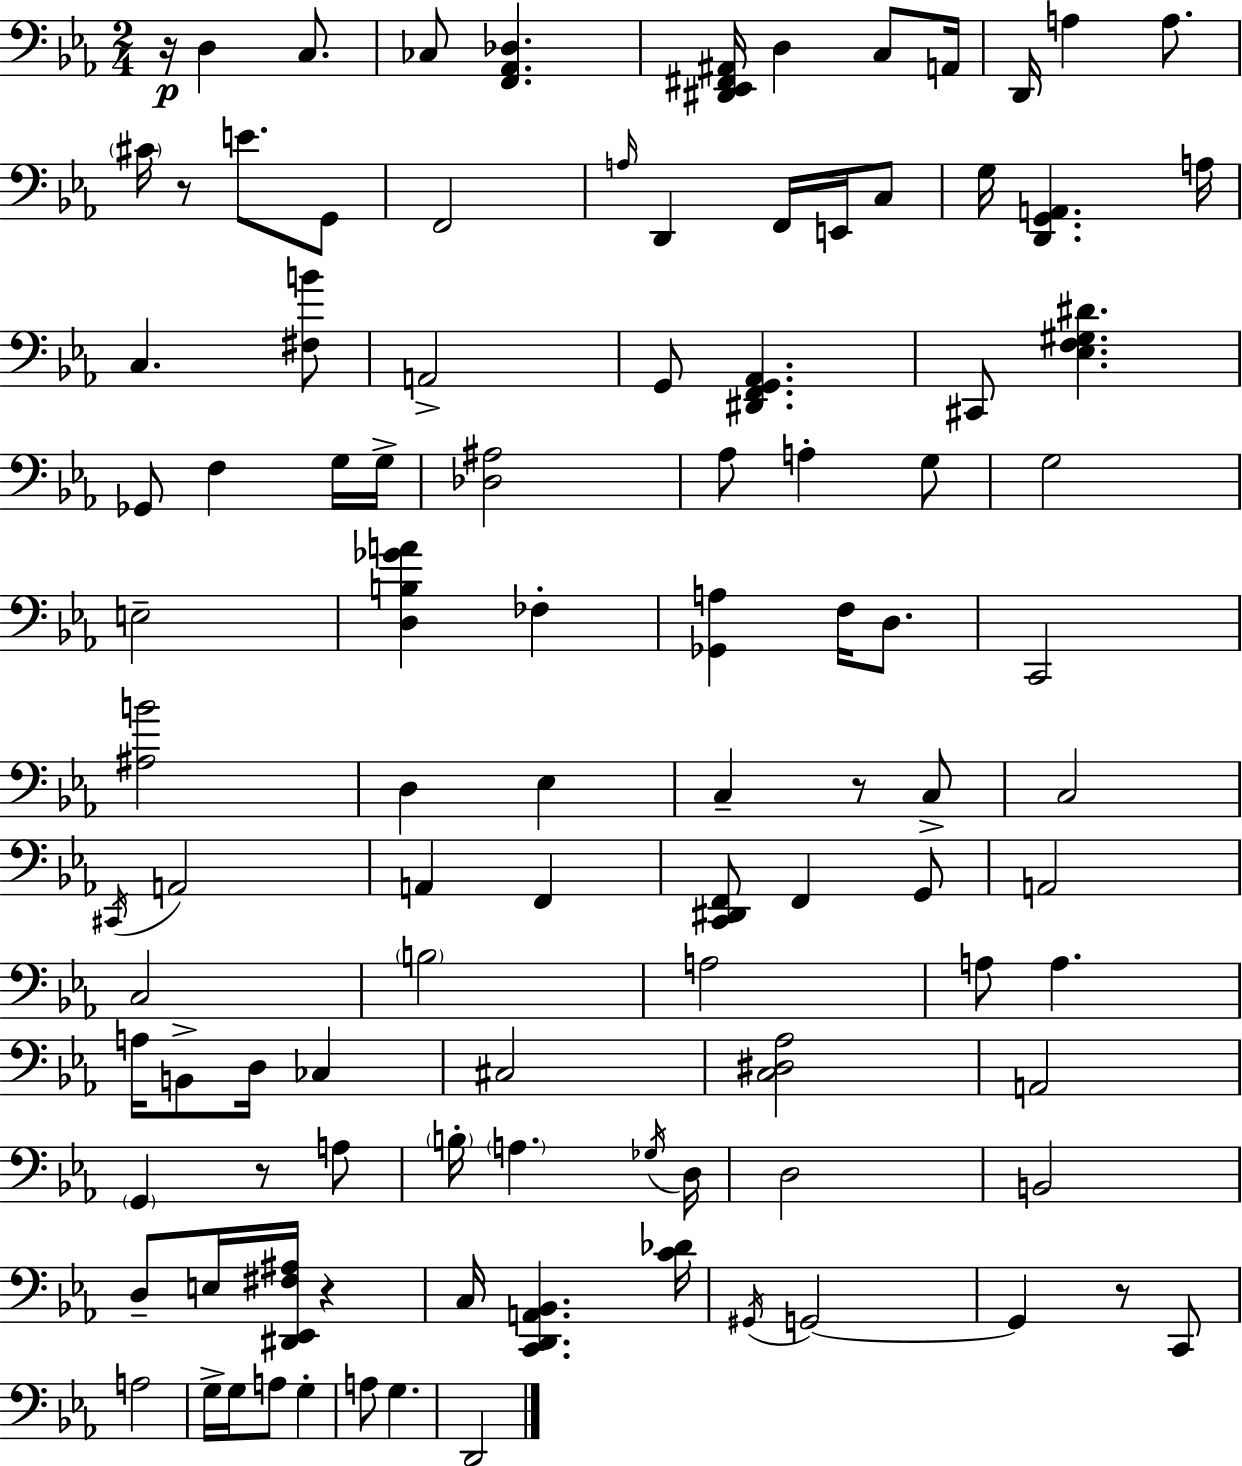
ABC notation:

X:1
T:
M:2/4
L:1/8
K:Eb clef=bass
!p!z/2 D,2 C,3/2 | _C, [F,,A,,_D,]3 | [^D,,E,,^F,,^A,,]/2 =D,2 C, =A,,/2 | D,,/2 =A,2 =A,3/2 |
^C/2 z =E3/2 G,, | F,,4 | {=A,/2} D,,2 F,,/2 =E,,/2 C, | G,/2 [D,,G,,=A,,]3 =A,/2 |
C,3 [^F,=B] | !accent!=A,,4 | G,, [^D,,F,,G,,A,,]3 | ^C,, [E,F,^G,^D]3 |
_G,, F,2 =G,/2 !accent!=G,/2 | [_D,^A,]4 | A, .=A,2 G, | G,4 |
!tenuto!=E,4 | [D,=B,_G=A]2 ._F,2 | [_G,,=A,]2 F,/2 D,3/2 | C,,4 |
[^A,=B]4 | D,2 E,2 | !tenuto!C,2 z !accent!C, | C,4 |
{/^C,,/2} =A,,4 | =A,,2 F,,2 | [C,,^D,,F,,] F,,2 G,, | =A,,4 |
C,4 | =B,4 | =A,4 | =A, =A,3 |
=A,/2 !accent!=B,, D,/2 _C,2 | ^C,4 | [C,^D,A,]4 | =A,,4 |
G,,2 z =A, | .=B,/2 =A,3 {/_G,/2} D,/2 | D,4 | =B,,4 |
!tenuto!D, =E,/2 [^D,,_E,,^F,^A,]/2 z2 | C,/2 [C,,D,,=A,,B,,]3 [C_D]/2 | {/^G,,/2} =G,,4- | G,,2 z C,, |
=A,4 | !accent!G,/2 G,/2 =A, .G,2 | =A, G,3 | D,,4 |]